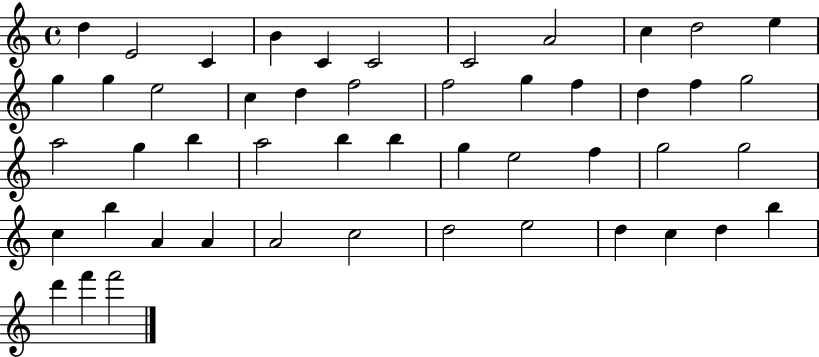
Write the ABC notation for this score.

X:1
T:
M:C
L:1/8
K:C
d2 E4 C2 | B2 C2 C4 | C4 A4 | c2 d4 e2 |
g2 g2 e4 | c2 d2 f4 | f4 g2 f2 | d2 f2 g4 |
a4 g2 b2 | a4 b2 b2 | g2 e4 f2 | g4 g4 |
c2 b2 A2 A2 | A4 c4 | d4 e4 | d2 c2 d2 b2 |
d'2 f'2 f'4 |]